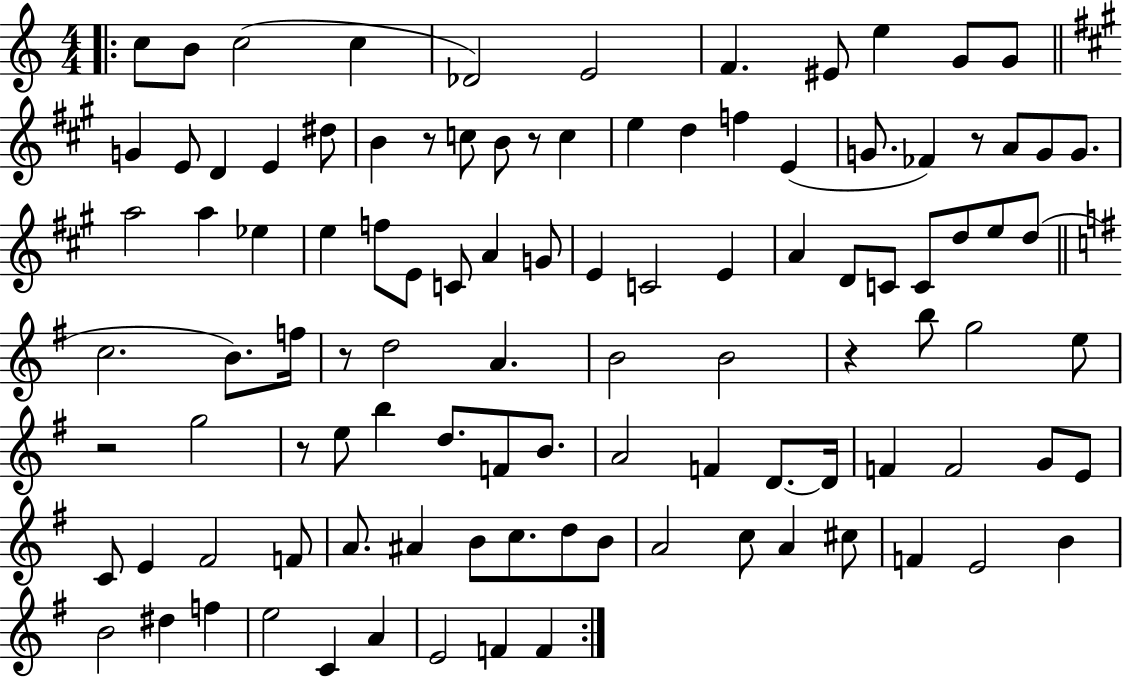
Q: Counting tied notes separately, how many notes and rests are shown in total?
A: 105